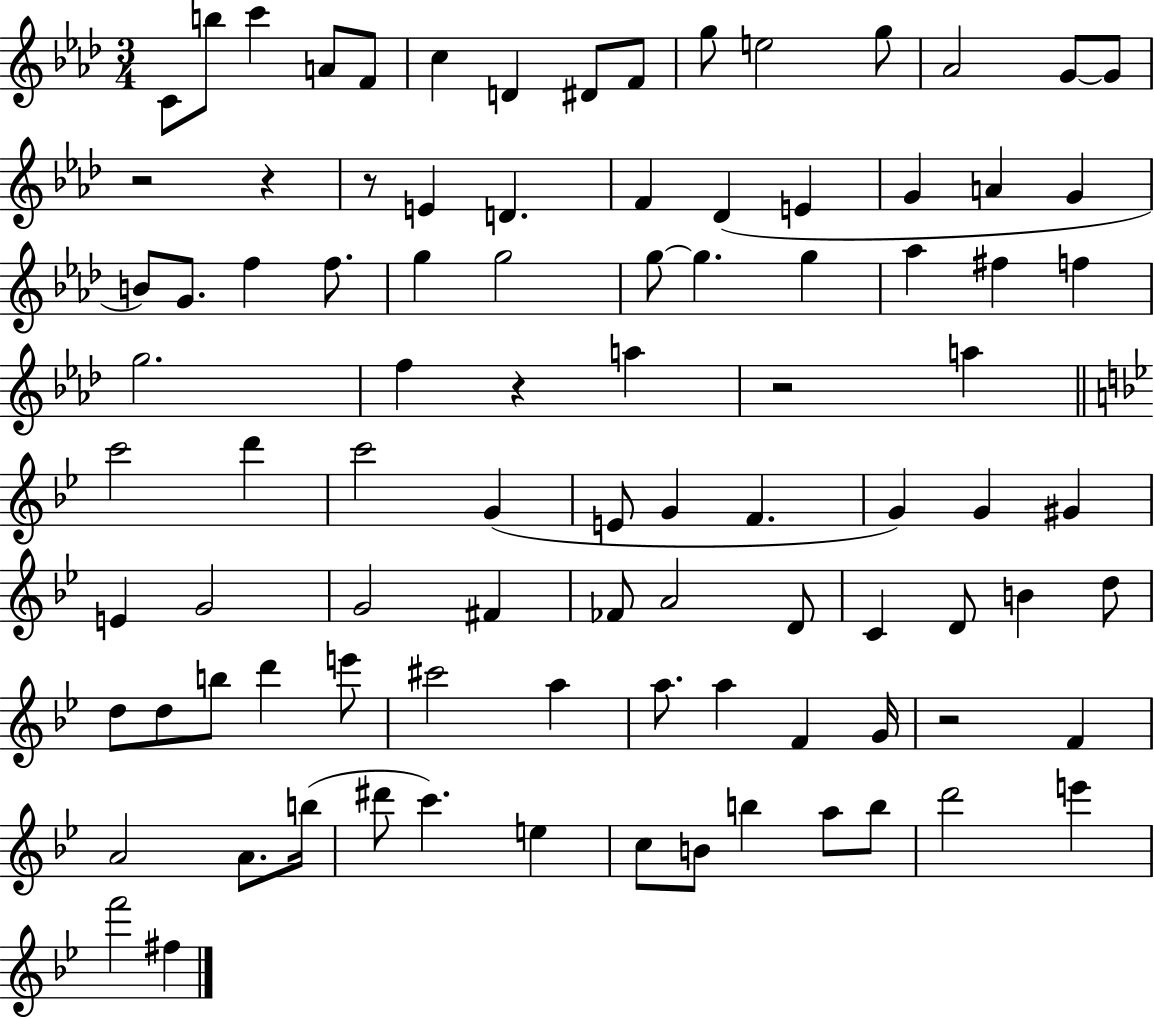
{
  \clef treble
  \numericTimeSignature
  \time 3/4
  \key aes \major
  c'8 b''8 c'''4 a'8 f'8 | c''4 d'4 dis'8 f'8 | g''8 e''2 g''8 | aes'2 g'8~ g'8 | \break r2 r4 | r8 e'4 d'4. | f'4 des'4( e'4 | g'4 a'4 g'4 | \break b'8) g'8. f''4 f''8. | g''4 g''2 | g''8~ g''4. g''4 | aes''4 fis''4 f''4 | \break g''2. | f''4 r4 a''4 | r2 a''4 | \bar "||" \break \key g \minor c'''2 d'''4 | c'''2 g'4( | e'8 g'4 f'4. | g'4) g'4 gis'4 | \break e'4 g'2 | g'2 fis'4 | fes'8 a'2 d'8 | c'4 d'8 b'4 d''8 | \break d''8 d''8 b''8 d'''4 e'''8 | cis'''2 a''4 | a''8. a''4 f'4 g'16 | r2 f'4 | \break a'2 a'8. b''16( | dis'''8 c'''4.) e''4 | c''8 b'8 b''4 a''8 b''8 | d'''2 e'''4 | \break f'''2 fis''4 | \bar "|."
}